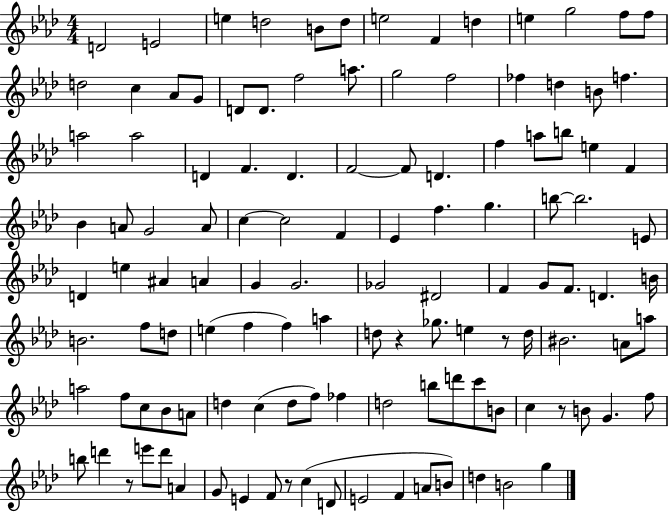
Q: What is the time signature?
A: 4/4